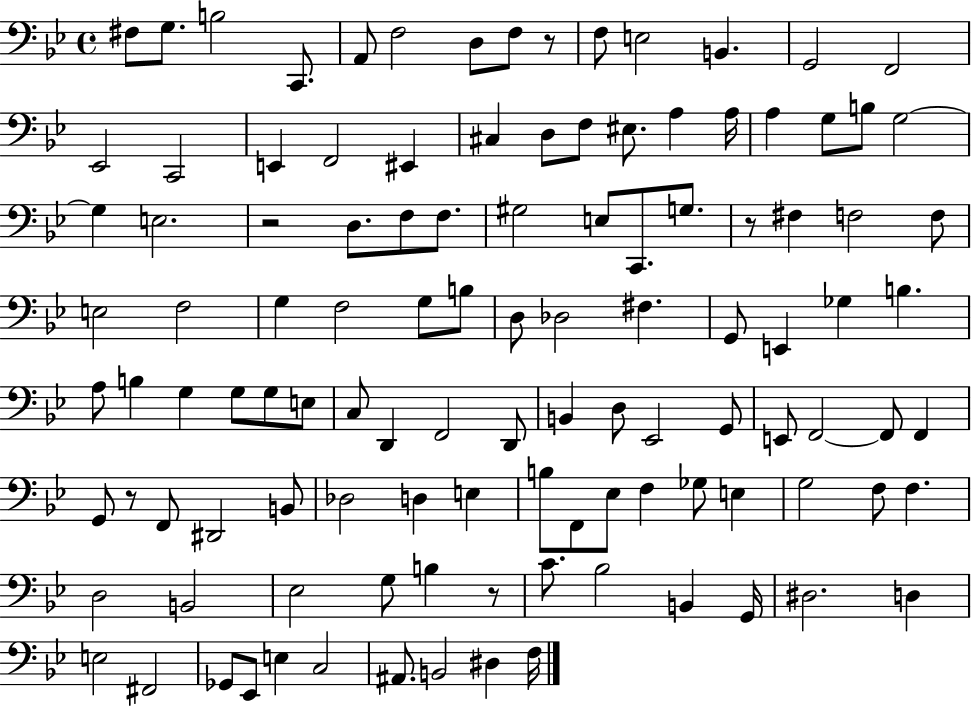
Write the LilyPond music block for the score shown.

{
  \clef bass
  \time 4/4
  \defaultTimeSignature
  \key bes \major
  fis8 g8. b2 c,8. | a,8 f2 d8 f8 r8 | f8 e2 b,4. | g,2 f,2 | \break ees,2 c,2 | e,4 f,2 eis,4 | cis4 d8 f8 eis8. a4 a16 | a4 g8 b8 g2~ | \break g4 e2. | r2 d8. f8 f8. | gis2 e8 c,8. g8. | r8 fis4 f2 f8 | \break e2 f2 | g4 f2 g8 b8 | d8 des2 fis4. | g,8 e,4 ges4 b4. | \break a8 b4 g4 g8 g8 e8 | c8 d,4 f,2 d,8 | b,4 d8 ees,2 g,8 | e,8 f,2~ f,8 f,4 | \break g,8 r8 f,8 dis,2 b,8 | des2 d4 e4 | b8 f,8 ees8 f4 ges8 e4 | g2 f8 f4. | \break d2 b,2 | ees2 g8 b4 r8 | c'8. bes2 b,4 g,16 | dis2. d4 | \break e2 fis,2 | ges,8 ees,8 e4 c2 | ais,8. b,2 dis4 f16 | \bar "|."
}